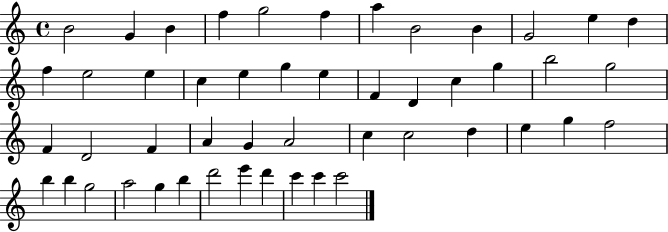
X:1
T:
M:C
L:1/8
K:C
B4 G2 B2 | f2 g4 f2 | a2 B4 B2 | G4 e2 d2 |
f2 e4 e2 | c2 e2 g2 e2 | F2 D2 c2 g2 | b4 g4 |
F2 D4 F2 | A2 G2 A4 | c2 c4 d2 | e2 g2 f4 |
b2 b2 g4 | a4 g2 b2 | d'4 e'2 d'2 | c'2 c'2 c'4 |]